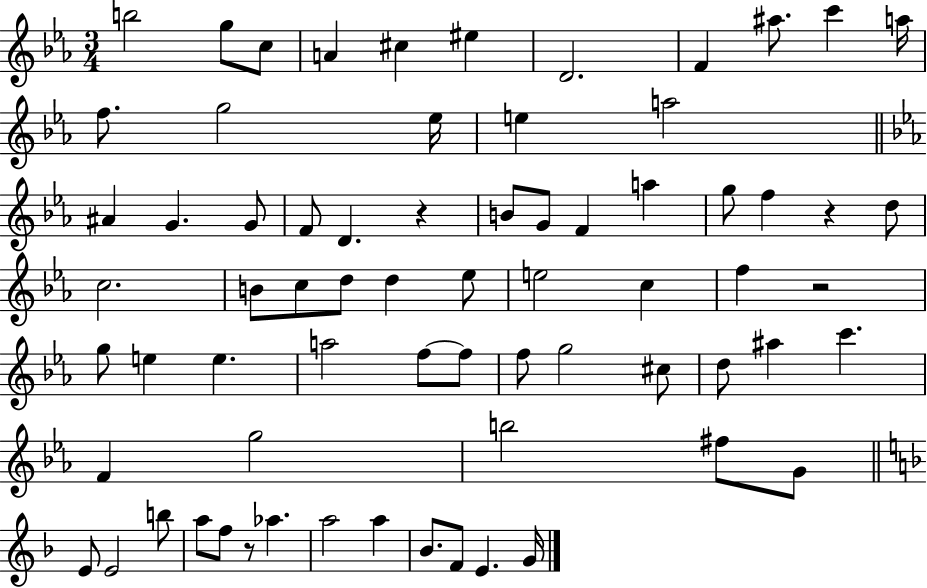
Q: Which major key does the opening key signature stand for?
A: Eb major